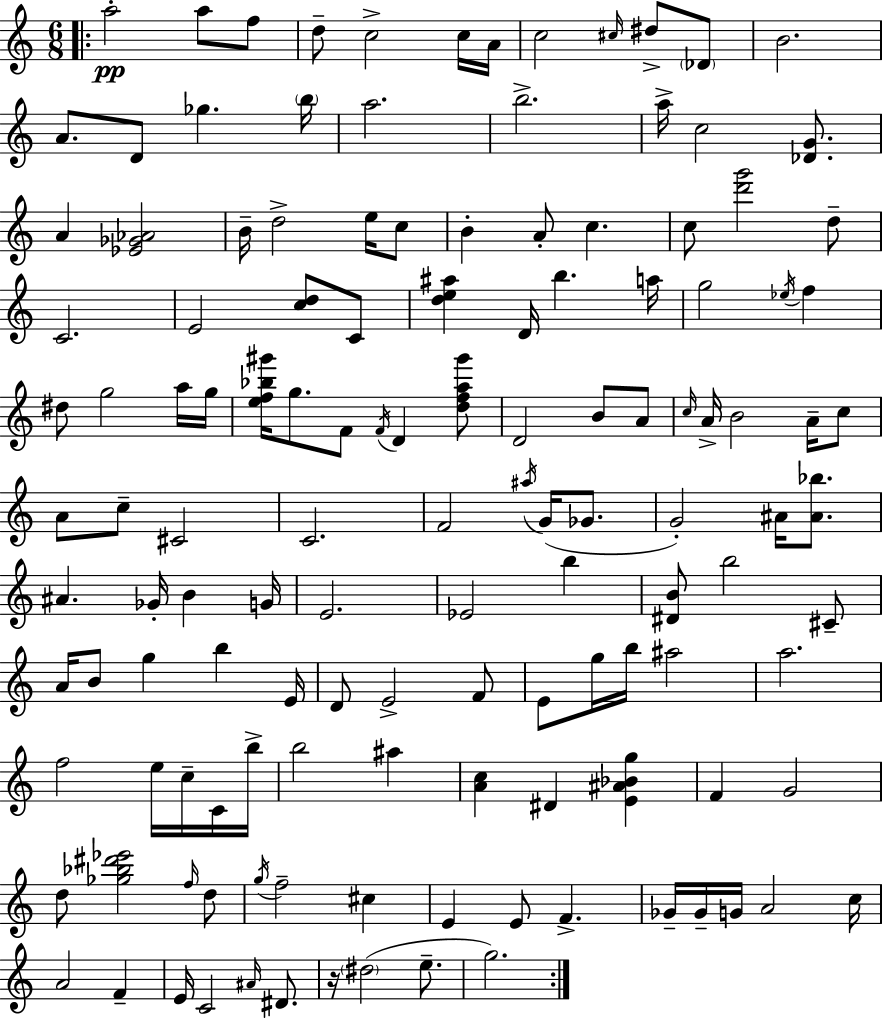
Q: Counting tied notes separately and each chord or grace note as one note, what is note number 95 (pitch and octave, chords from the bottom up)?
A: A#5